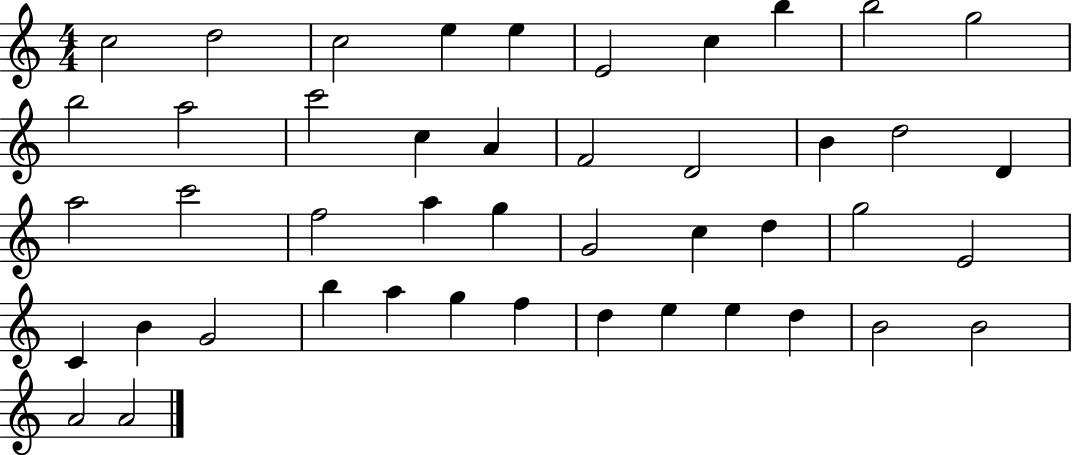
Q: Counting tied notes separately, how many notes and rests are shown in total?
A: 45